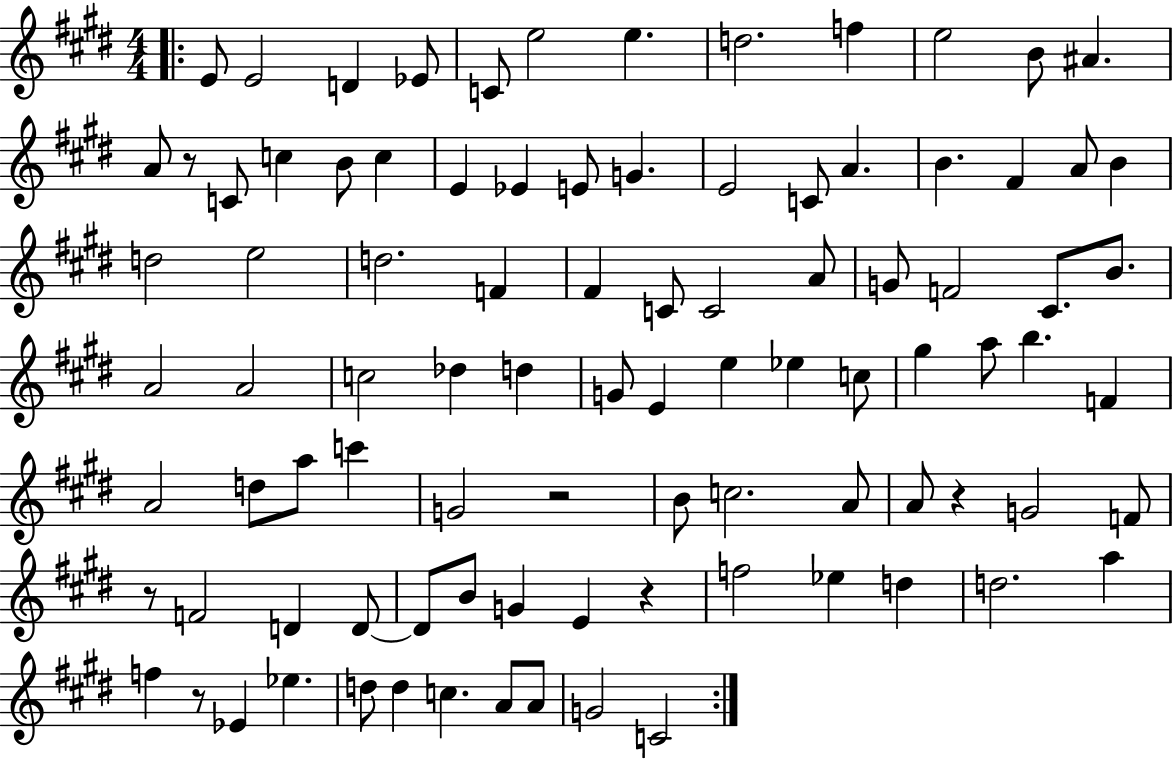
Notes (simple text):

E4/e E4/h D4/q Eb4/e C4/e E5/h E5/q. D5/h. F5/q E5/h B4/e A#4/q. A4/e R/e C4/e C5/q B4/e C5/q E4/q Eb4/q E4/e G4/q. E4/h C4/e A4/q. B4/q. F#4/q A4/e B4/q D5/h E5/h D5/h. F4/q F#4/q C4/e C4/h A4/e G4/e F4/h C#4/e. B4/e. A4/h A4/h C5/h Db5/q D5/q G4/e E4/q E5/q Eb5/q C5/e G#5/q A5/e B5/q. F4/q A4/h D5/e A5/e C6/q G4/h R/h B4/e C5/h. A4/e A4/e R/q G4/h F4/e R/e F4/h D4/q D4/e D4/e B4/e G4/q E4/q R/q F5/h Eb5/q D5/q D5/h. A5/q F5/q R/e Eb4/q Eb5/q. D5/e D5/q C5/q. A4/e A4/e G4/h C4/h